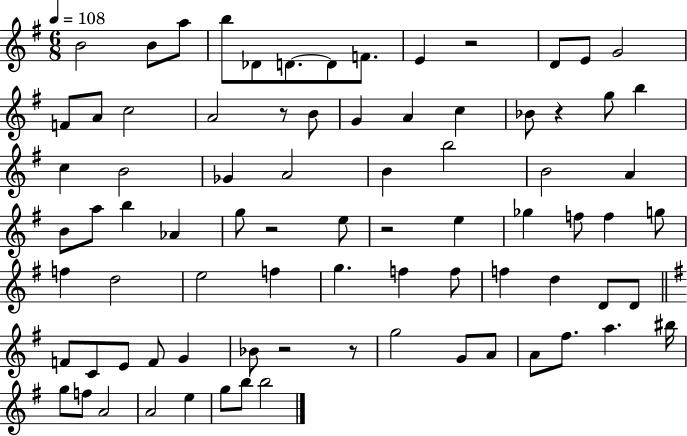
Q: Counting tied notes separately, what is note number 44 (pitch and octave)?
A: D5